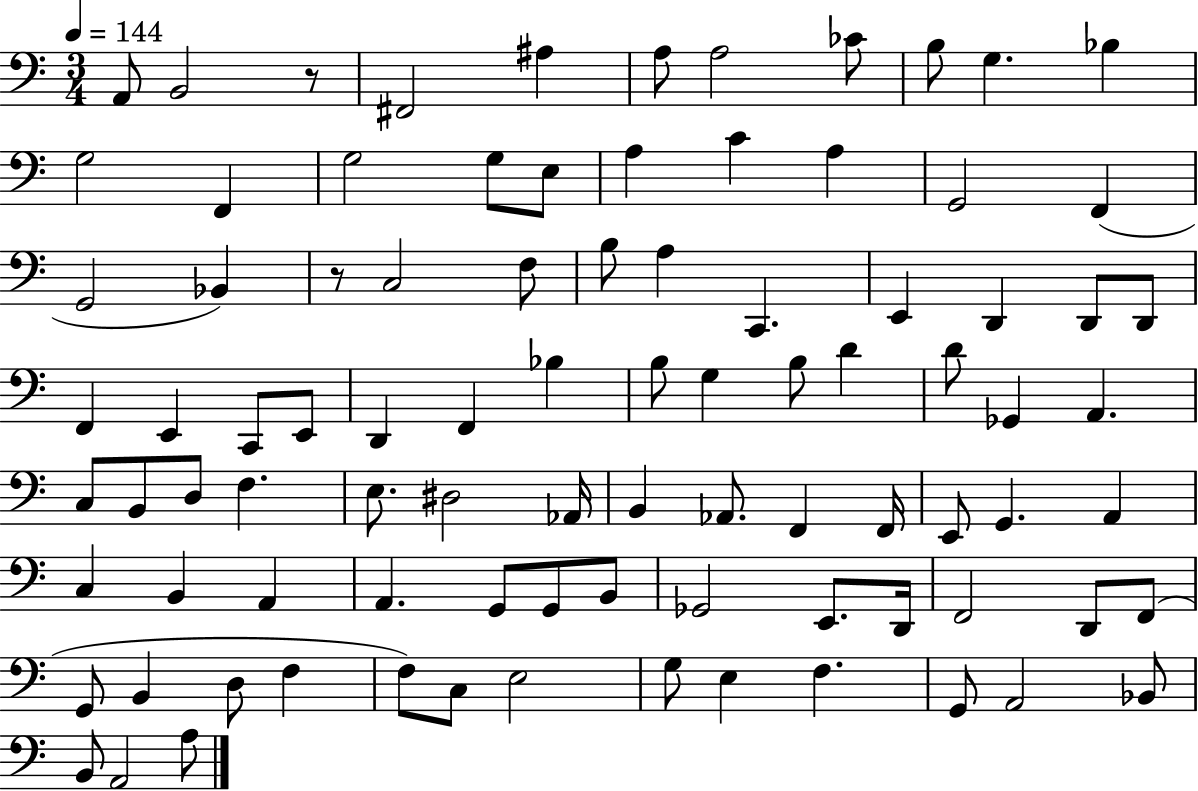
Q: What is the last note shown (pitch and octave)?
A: A3